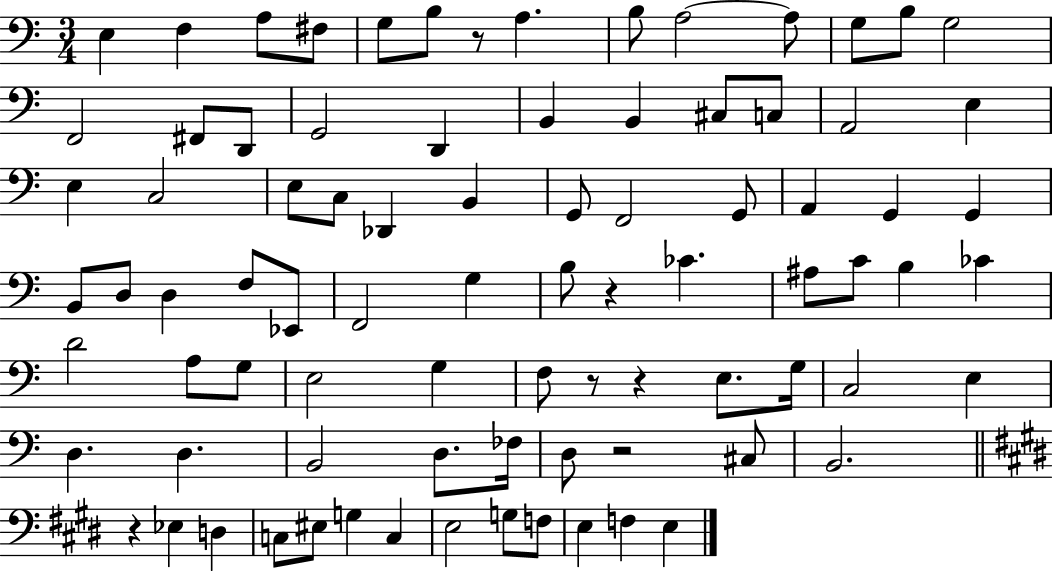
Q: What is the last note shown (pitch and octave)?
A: E3